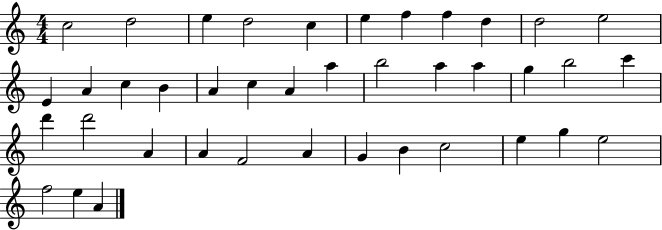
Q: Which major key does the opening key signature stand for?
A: C major